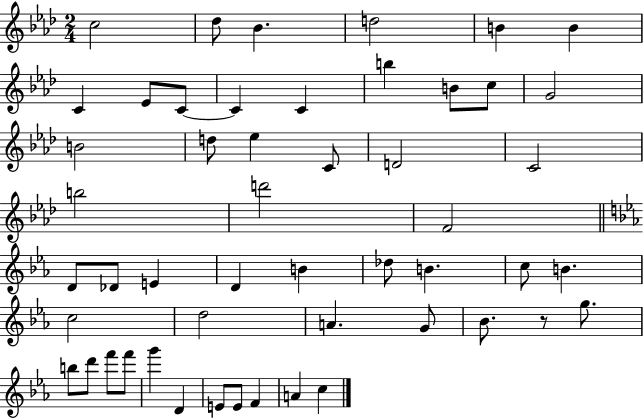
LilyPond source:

{
  \clef treble
  \numericTimeSignature
  \time 2/4
  \key aes \major
  c''2 | des''8 bes'4. | d''2 | b'4 b'4 | \break c'4 ees'8 c'8~ | c'4 c'4 | b''4 b'8 c''8 | g'2 | \break b'2 | d''8 ees''4 c'8 | d'2 | c'2 | \break b''2 | d'''2 | f'2 | \bar "||" \break \key ees \major d'8 des'8 e'4 | d'4 b'4 | des''8 b'4. | c''8 b'4. | \break c''2 | d''2 | a'4. g'8 | bes'8. r8 g''8. | \break b''8 d'''8 f'''8 f'''8 | g'''4 d'4 | e'8 e'8 f'4 | a'4 c''4 | \break \bar "|."
}